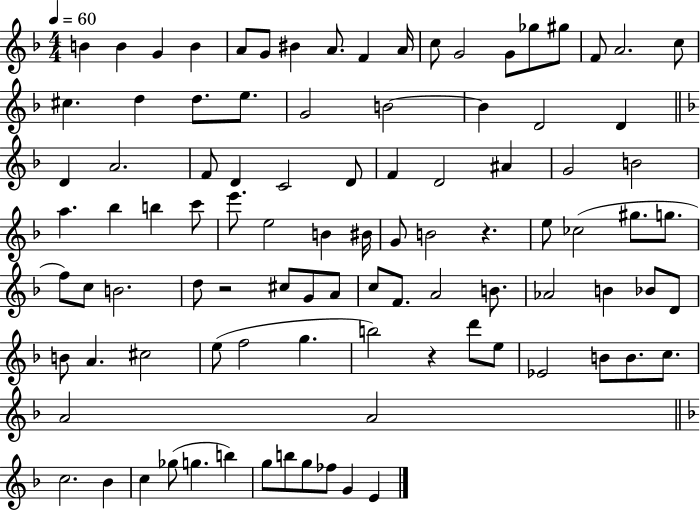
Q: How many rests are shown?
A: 3